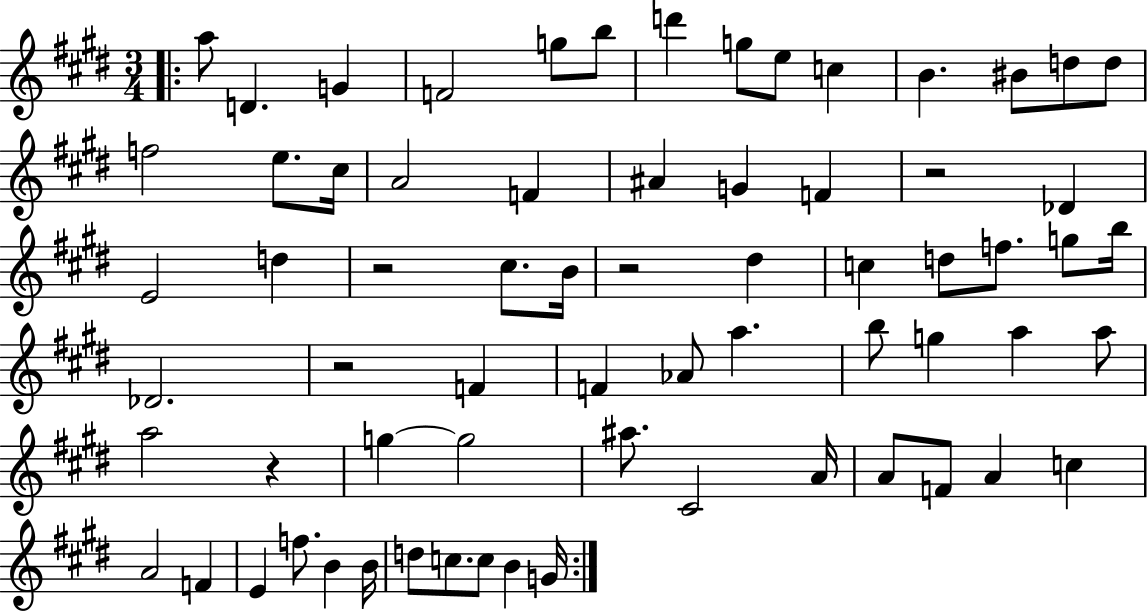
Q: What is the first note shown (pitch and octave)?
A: A5